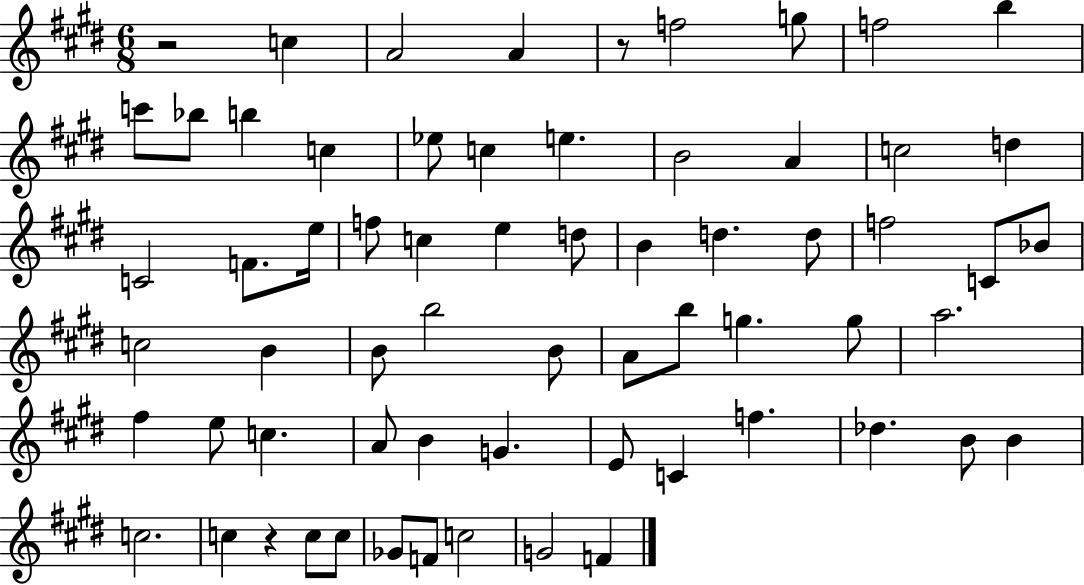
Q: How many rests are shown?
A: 3